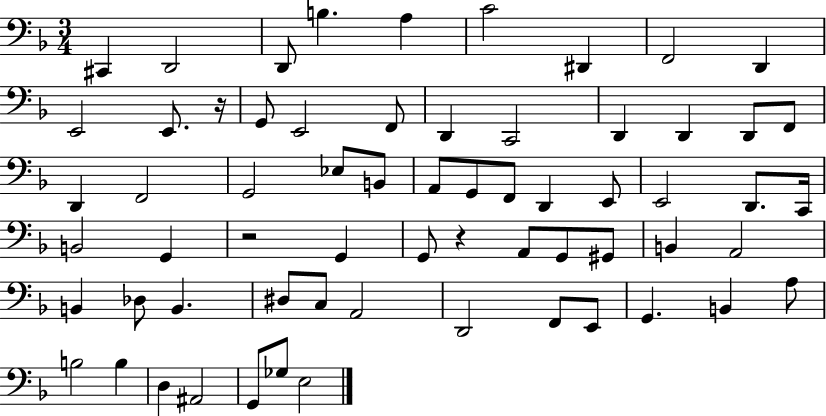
{
  \clef bass
  \numericTimeSignature
  \time 3/4
  \key f \major
  cis,4 d,2 | d,8 b4. a4 | c'2 dis,4 | f,2 d,4 | \break e,2 e,8. r16 | g,8 e,2 f,8 | d,4 c,2 | d,4 d,4 d,8 f,8 | \break d,4 f,2 | g,2 ees8 b,8 | a,8 g,8 f,8 d,4 e,8 | e,2 d,8. c,16 | \break b,2 g,4 | r2 g,4 | g,8 r4 a,8 g,8 gis,8 | b,4 a,2 | \break b,4 des8 b,4. | dis8 c8 a,2 | d,2 f,8 e,8 | g,4. b,4 a8 | \break b2 b4 | d4 ais,2 | g,8 ges8 e2 | \bar "|."
}